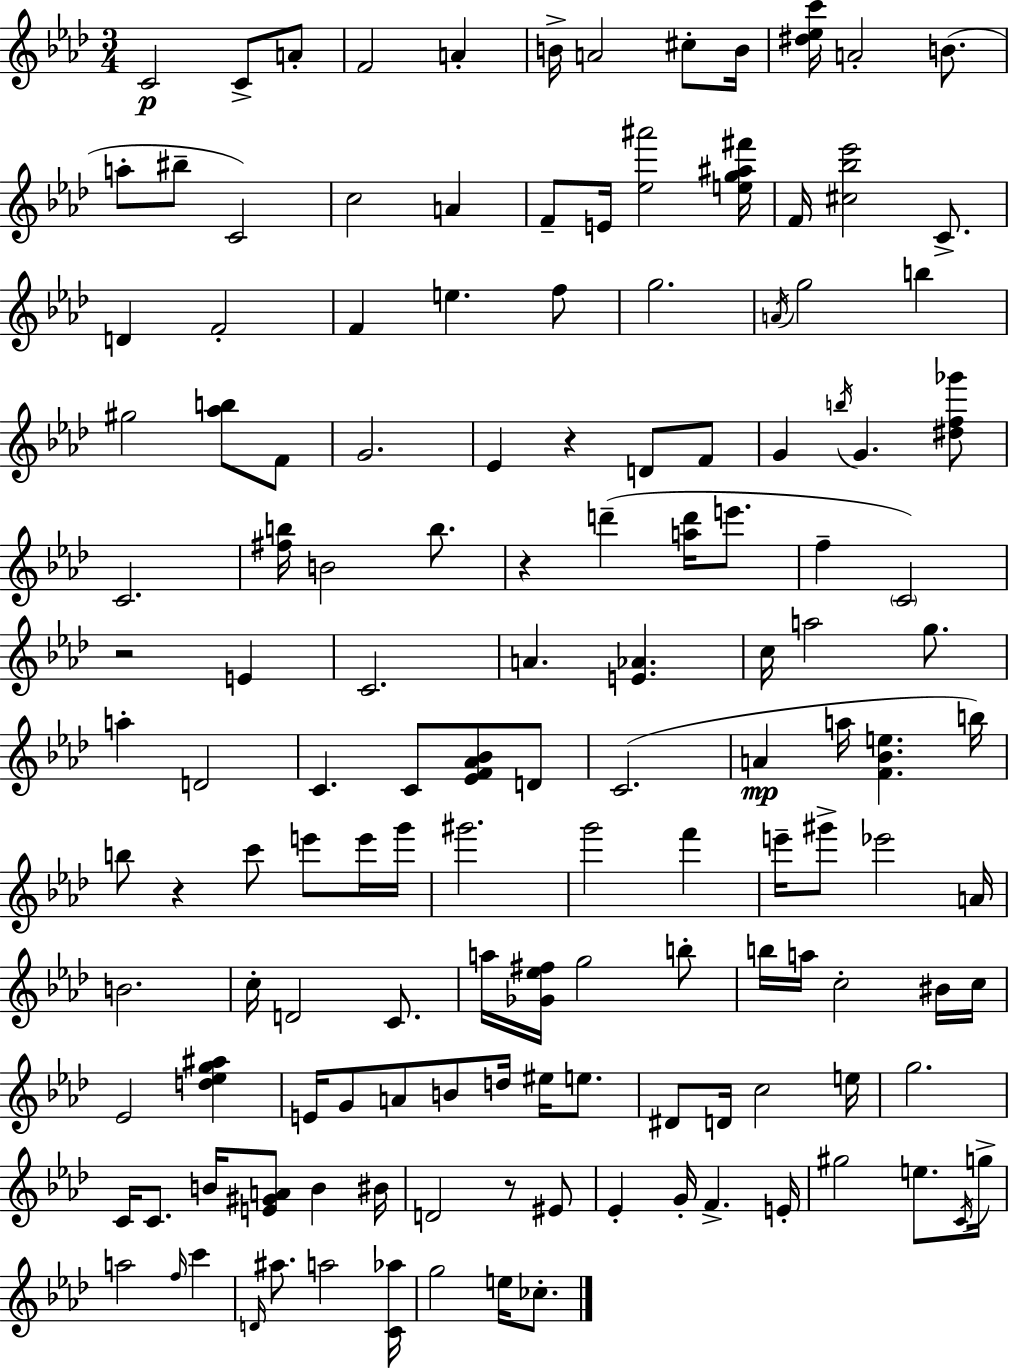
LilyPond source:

{
  \clef treble
  \numericTimeSignature
  \time 3/4
  \key f \minor
  c'2\p c'8-> a'8-. | f'2 a'4-. | b'16-> a'2 cis''8-. b'16 | <dis'' ees'' c'''>16 a'2-. b'8.( | \break a''8-. bis''8-- c'2) | c''2 a'4 | f'8-- e'16 <ees'' ais'''>2 <e'' g'' ais'' fis'''>16 | f'16 <cis'' bes'' ees'''>2 c'8.-> | \break d'4 f'2-. | f'4 e''4. f''8 | g''2. | \acciaccatura { a'16 } g''2 b''4 | \break gis''2 <aes'' b''>8 f'8 | g'2. | ees'4 r4 d'8 f'8 | g'4 \acciaccatura { b''16 } g'4. <dis'' f'' ges'''>8 | \break c'2. | <fis'' b''>16 b'2 b''8. | r4 d'''4--( <a'' d'''>16 e'''8. | f''4-- \parenthesize c'2) | \break r2 e'4 | c'2. | a'4. <e' aes'>4. | c''16 a''2 g''8. | \break a''4-. d'2 | c'4. c'8 <ees' f' aes' bes'>8 d'8 | c'2.( | a'4\mp a''16 <f' bes' e''>4. b''16) | \break b''8 r4 c'''8 e'''8 e'''16 g'''16 | gis'''2. | g'''2 f'''4 | e'''16-- gis'''8-> ees'''2 a'16 | \break b'2. | c''16-. d'2 c'8. | a''16 <ges' ees'' fis''>16 g''2 b''8-. | b''16 a''16 c''2-. bis'16 c''16 | \break ees'2 <d'' ees'' g'' ais''>4 | e'16 g'8 a'8 b'8 d''16 eis''16 e''8. | dis'8 d'16 c''2 e''16 | g''2. | \break c'16 c'8. b'16 <e' gis' a'>8 b'4 bis'16 | d'2 r8 eis'8 | ees'4-. g'16-. f'4.-> e'16-. | gis''2 e''8. \acciaccatura { c'16 } g''16-> | \break a''2 \grace { f''16 } c'''4 | \grace { d'16 } ais''8. a''2 <c' aes''>16 | g''2 e''16 ces''8.-. | \bar "|."
}